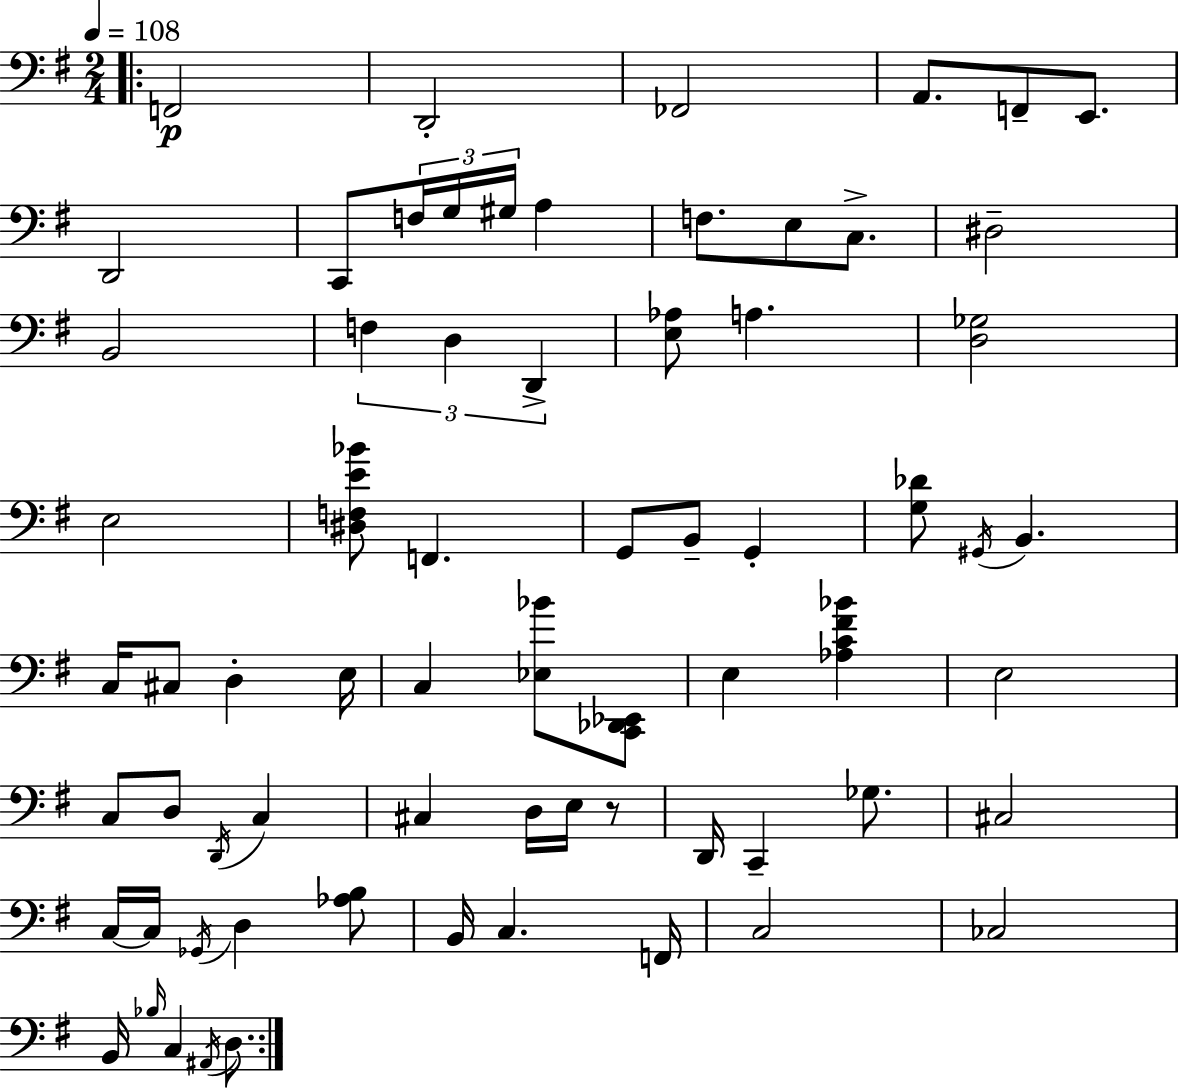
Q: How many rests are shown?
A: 1